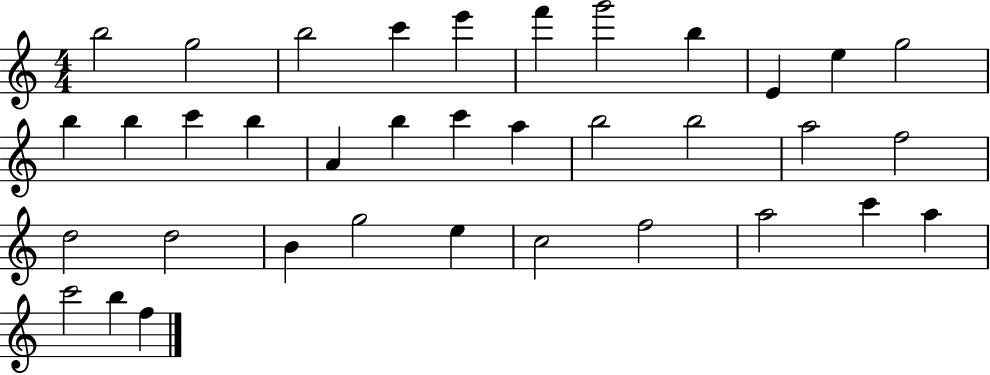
X:1
T:
M:4/4
L:1/8
K:C
b4 g4 | b4 c'2 e'2 | f'2 g'4 b2 | E2 e2 g4 |
b2 b2 c'2 b2 | A2 b2 c'2 a2 | b4 b4 | a4 f4 |
d4 d4 | B2 g4 e2 | c4 f4 | a4 c'2 a2 |
c'4 b2 f2 |]